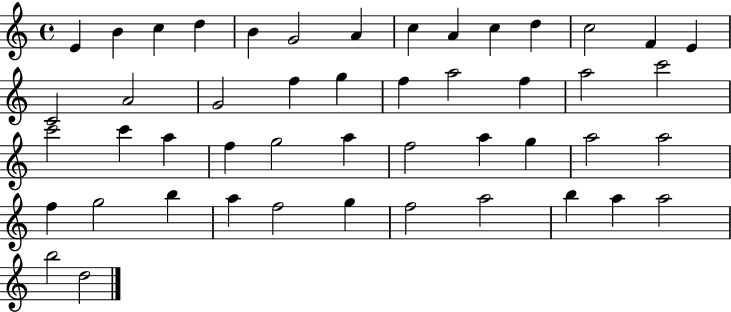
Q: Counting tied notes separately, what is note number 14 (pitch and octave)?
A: E4